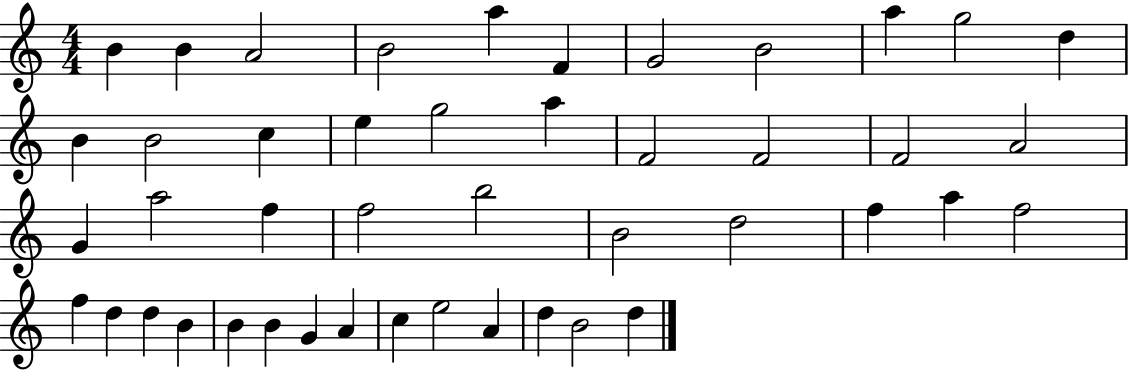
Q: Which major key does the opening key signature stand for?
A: C major